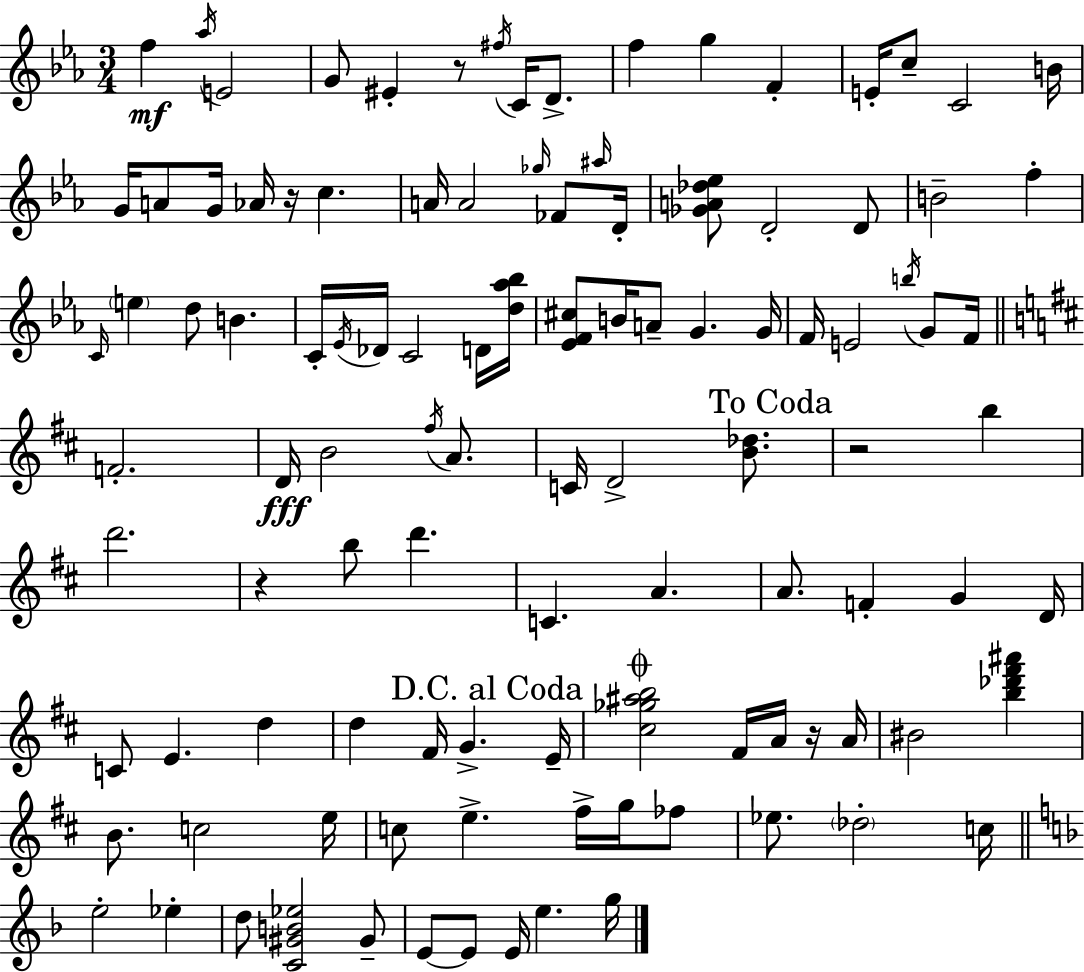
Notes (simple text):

F5/q {Ab5/s} E4/h G4/e E#4/q R/e {F#5/s} C4/s D4/e. F5/q G5/q F4/q E4/s C5/e C4/h B4/s G4/s A4/e G4/s Ab4/s R/s C5/q. A4/s A4/h {Gb5/s} Fb4/e {A#5/s} D4/s [Gb4,A4,Db5,Eb5]/e D4/h D4/e B4/h F5/q {C4/s} E5/q D5/e B4/q. C4/s {Eb4/s} Db4/s C4/h D4/s [D5,Ab5,Bb5]/s [Eb4,F4,C#5]/e B4/s A4/e G4/q. G4/s F4/s E4/h {B5/s} G4/e F4/s F4/h. D4/s B4/h {F#5/s} A4/e. C4/s D4/h [B4,Db5]/e. R/h B5/q D6/h. R/q B5/e D6/q. C4/q. A4/q. A4/e. F4/q G4/q D4/s C4/e E4/q. D5/q D5/q F#4/s G4/q. E4/s [C#5,Gb5,A#5,B5]/h F#4/s A4/s R/s A4/s B#4/h [B5,Db6,F#6,A#6]/q B4/e. C5/h E5/s C5/e E5/q. F#5/s G5/s Fb5/e Eb5/e. Db5/h C5/s E5/h Eb5/q D5/e [C4,G#4,B4,Eb5]/h G#4/e E4/e E4/e E4/s E5/q. G5/s